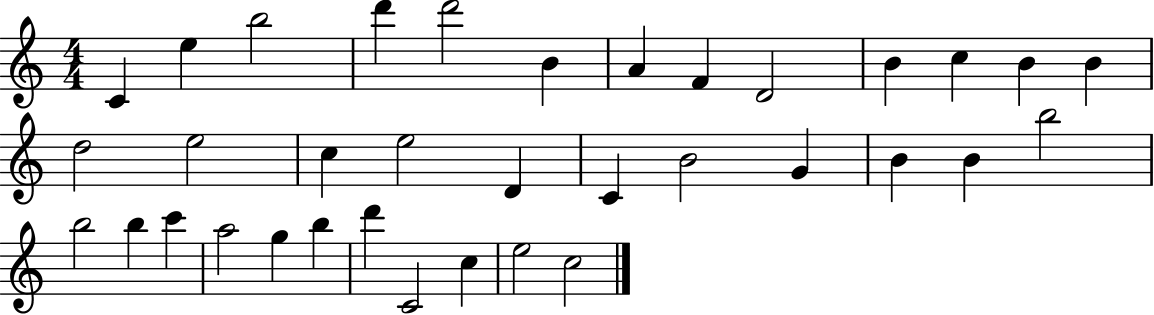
{
  \clef treble
  \numericTimeSignature
  \time 4/4
  \key c \major
  c'4 e''4 b''2 | d'''4 d'''2 b'4 | a'4 f'4 d'2 | b'4 c''4 b'4 b'4 | \break d''2 e''2 | c''4 e''2 d'4 | c'4 b'2 g'4 | b'4 b'4 b''2 | \break b''2 b''4 c'''4 | a''2 g''4 b''4 | d'''4 c'2 c''4 | e''2 c''2 | \break \bar "|."
}